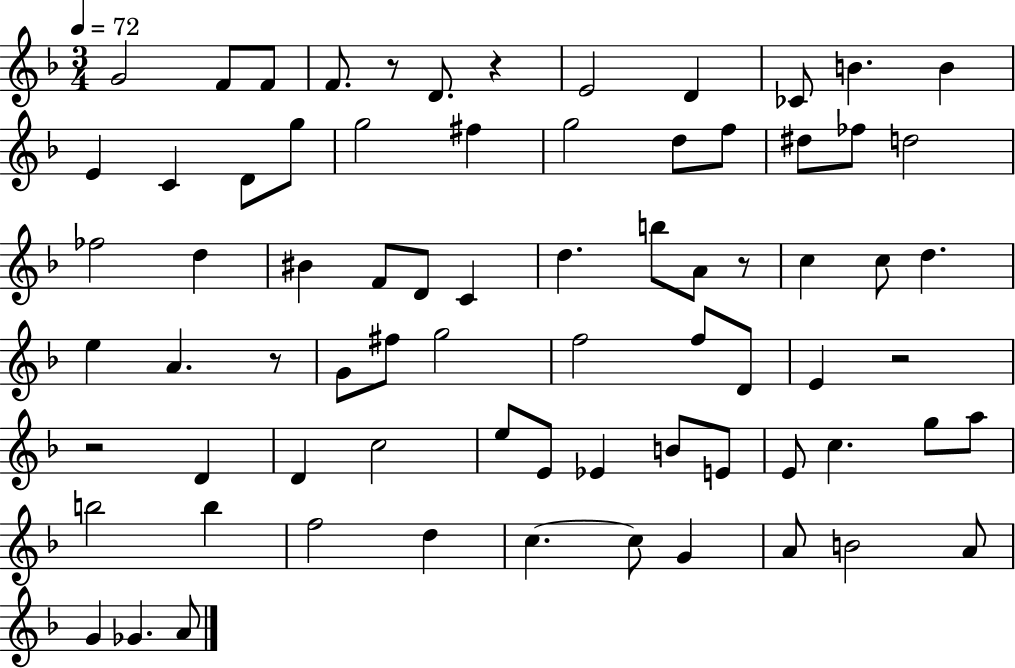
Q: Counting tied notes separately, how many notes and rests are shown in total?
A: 74